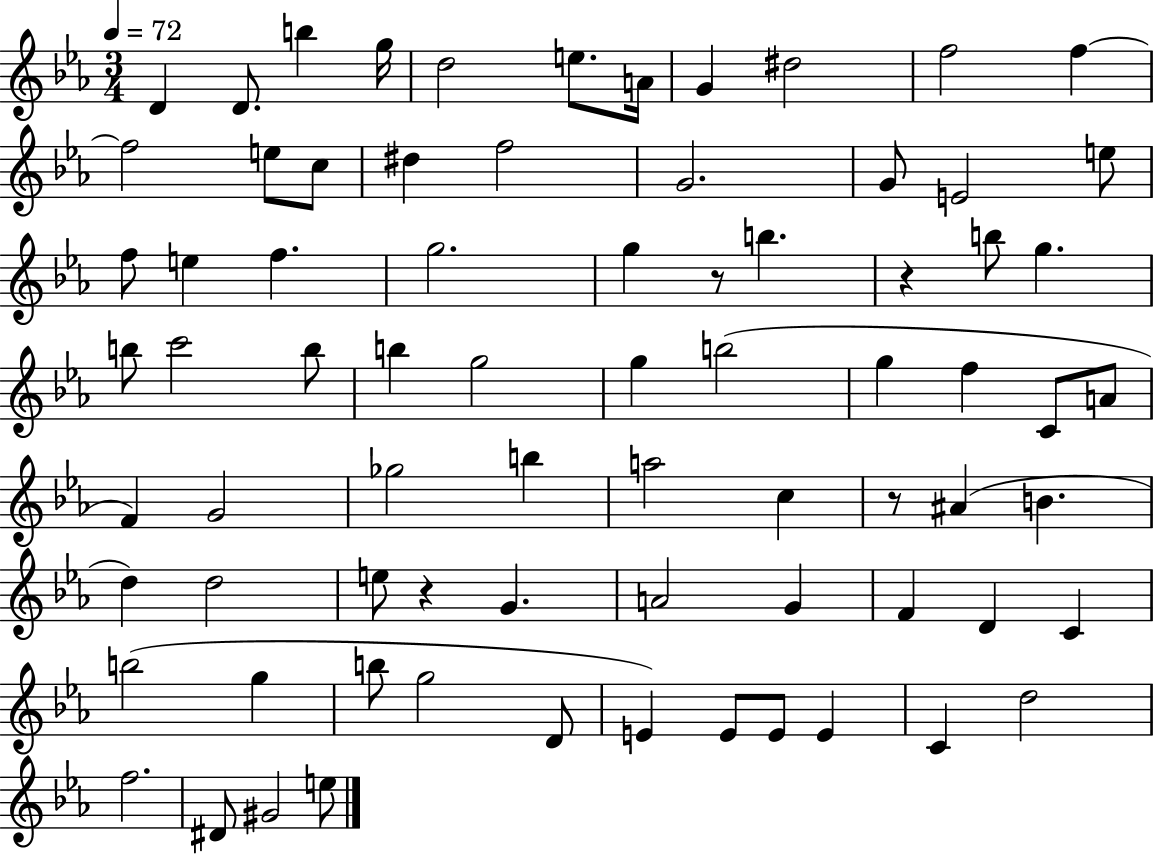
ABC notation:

X:1
T:
M:3/4
L:1/8
Q:1/4=72
K:Eb
D2 D3/2 =b2 g/2 | d4 =e3/2 =A/2 | G2 ^d4 | f4 f2- |
f4 =e c | ^d2 f4 | G6 | G =E4 =e |
f =e2 f3 | g6 | g2 z =b3 | z2 =b g3 |
=b c'4 =b | =b2 g4 | g2 (=b4 | g2 f2 C =A |
F2) G4 | _g4 =b2 | =a4 c2 | z (^A2 =B3 |
d2) d4 | =e z2 G3 | =A4 G2 | F2 D2 C2 |
(=b4 g2 | =b g4 D | =E2) =E =E =E2 | C2 d4 |
f6 | ^D ^G4 =e |]